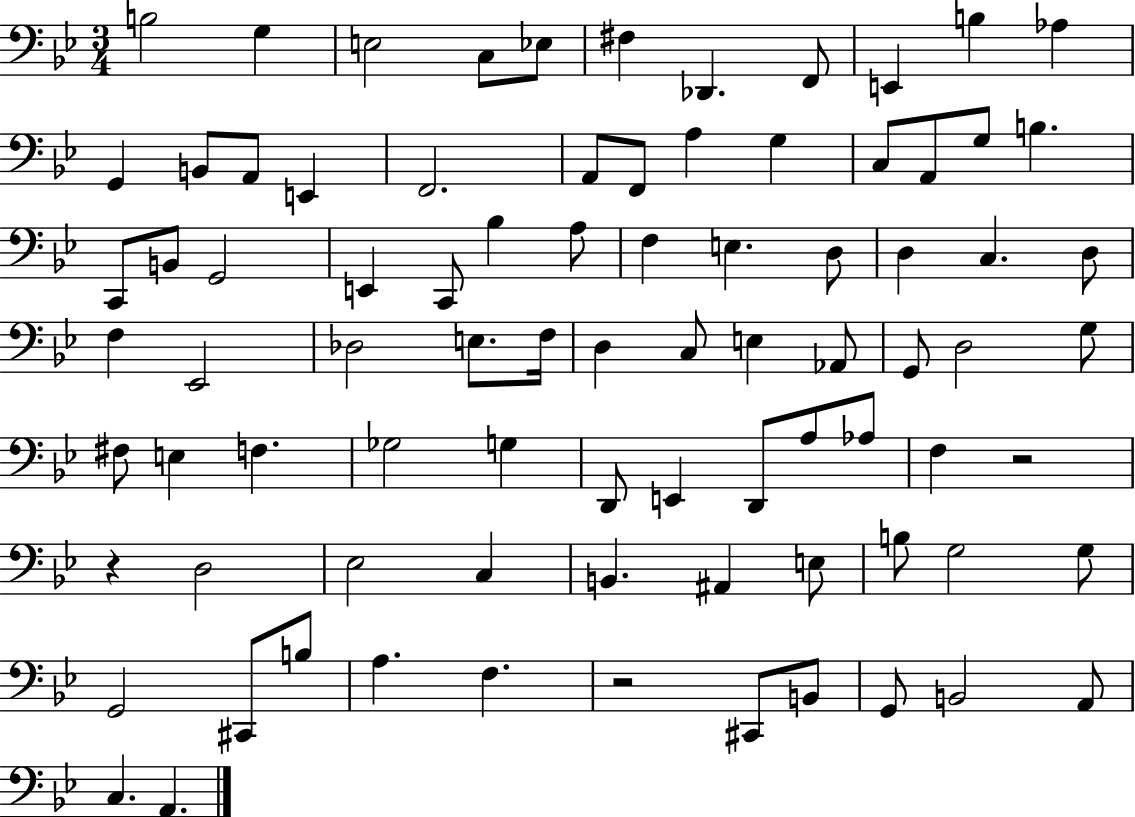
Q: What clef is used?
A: bass